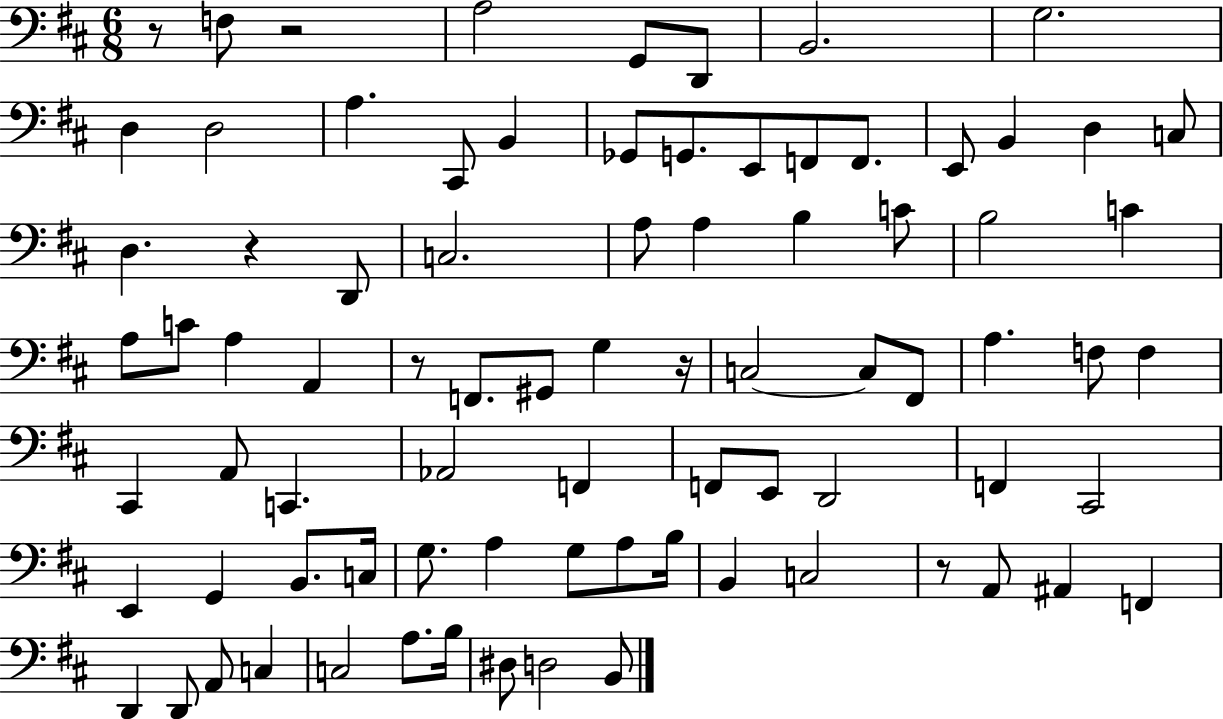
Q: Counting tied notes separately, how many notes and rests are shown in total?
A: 82